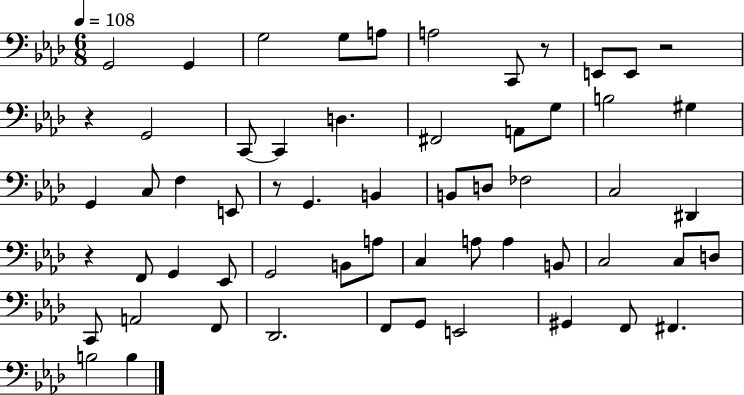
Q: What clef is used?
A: bass